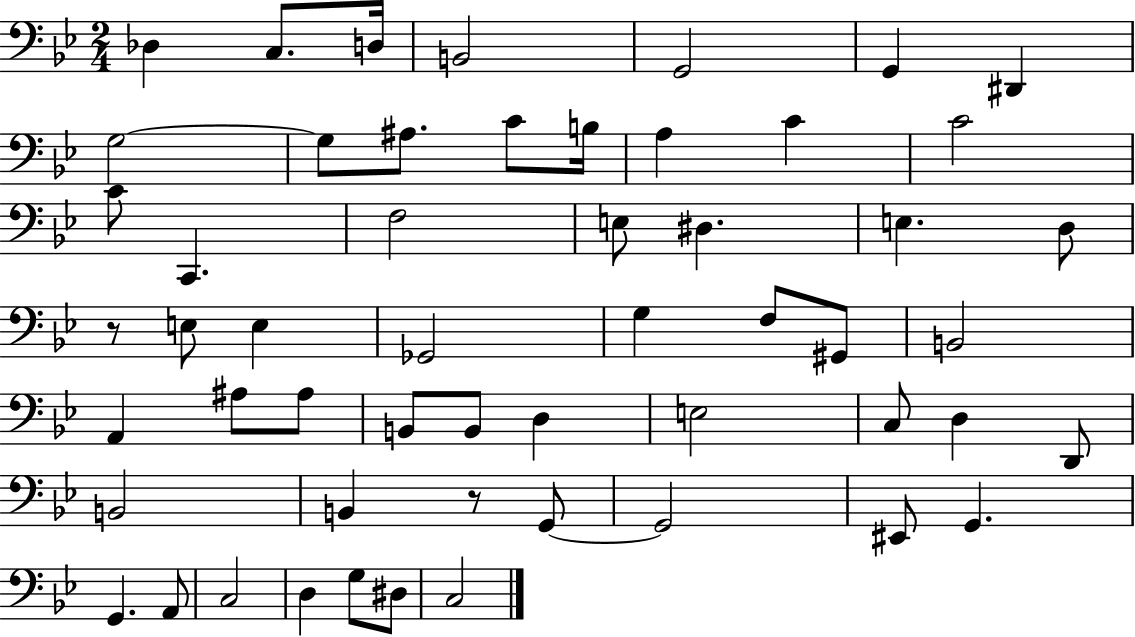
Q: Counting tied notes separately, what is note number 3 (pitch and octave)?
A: D3